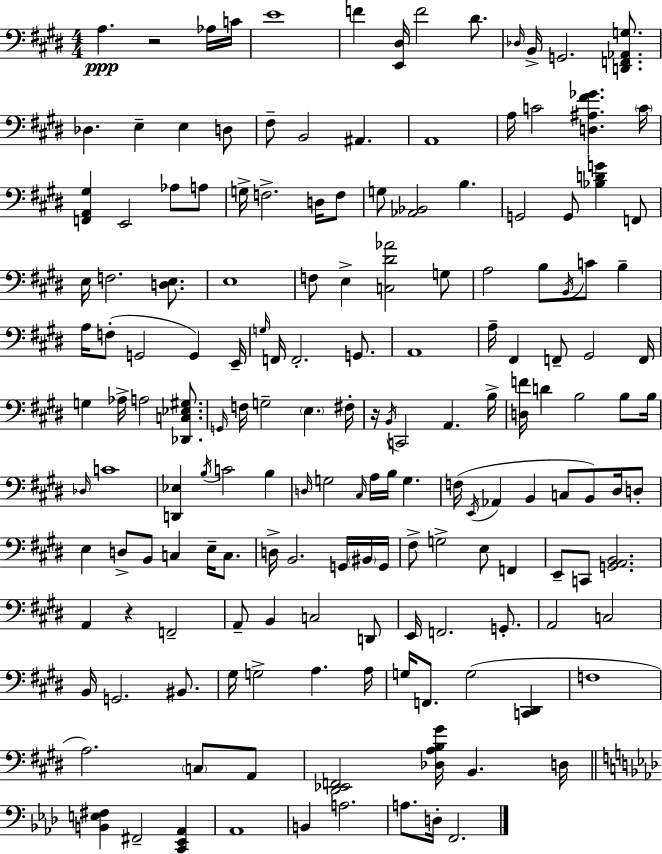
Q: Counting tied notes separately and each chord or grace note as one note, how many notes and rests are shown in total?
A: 165